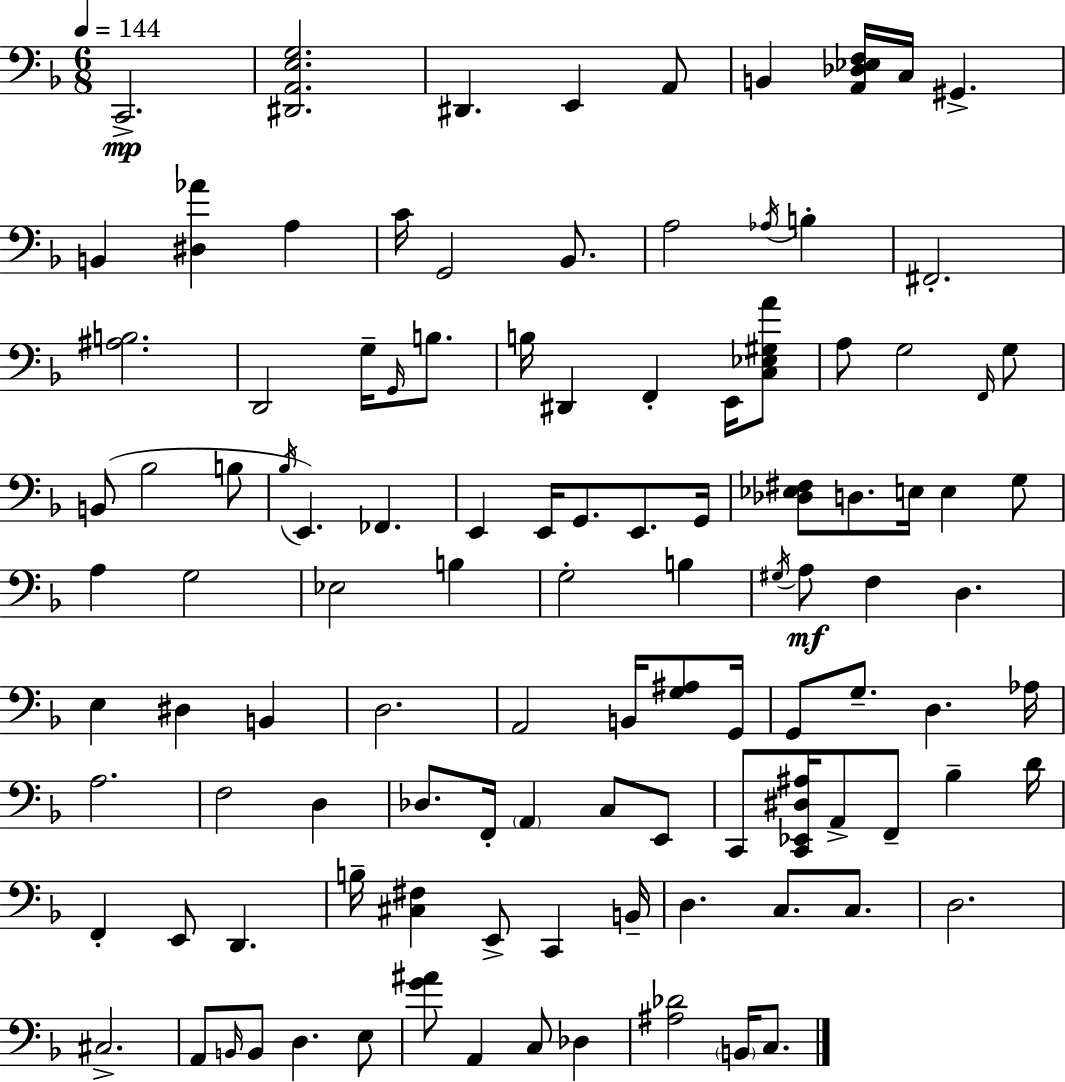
C2/h. [D#2,A2,E3,G3]/h. D#2/q. E2/q A2/e B2/q [A2,Db3,Eb3,F3]/s C3/s G#2/q. B2/q [D#3,Ab4]/q A3/q C4/s G2/h Bb2/e. A3/h {Ab3/s} B3/q F#2/h. [A#3,B3]/h. D2/h G3/s {G2/s} B3/e. B3/s D#2/q F2/q E2/s [C3,Eb3,G#3,A4]/e A3/e G3/h {F2/s} G3/e B2/e Bb3/h B3/e {Bb3/s} E2/q. Fb2/q. E2/q E2/s G2/e. E2/e. G2/s [Db3,Eb3,F#3]/e D3/e. E3/s E3/q G3/e A3/q G3/h Eb3/h B3/q G3/h B3/q {G#3/s} A3/e F3/q D3/q. E3/q D#3/q B2/q D3/h. A2/h B2/s [G3,A#3]/e G2/s G2/e G3/e. D3/q. Ab3/s A3/h. F3/h D3/q Db3/e. F2/s A2/q C3/e E2/e C2/e [C2,Eb2,D#3,A#3]/s A2/e F2/e Bb3/q D4/s F2/q E2/e D2/q. B3/s [C#3,F#3]/q E2/e C2/q B2/s D3/q. C3/e. C3/e. D3/h. C#3/h. A2/e {B2/s} B2/e D3/q. E3/e [G4,A#4]/e A2/q C3/e Db3/q [A#3,Db4]/h B2/s C3/e.